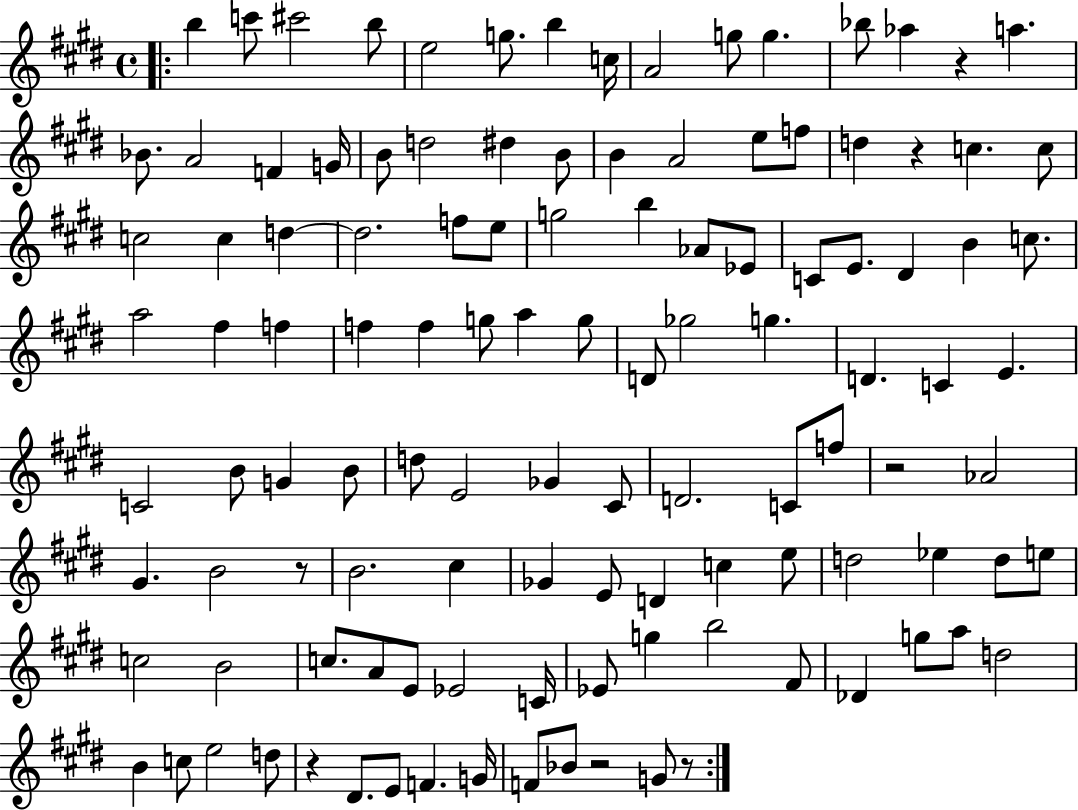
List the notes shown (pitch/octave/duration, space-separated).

B5/q C6/e C#6/h B5/e E5/h G5/e. B5/q C5/s A4/h G5/e G5/q. Bb5/e Ab5/q R/q A5/q. Bb4/e. A4/h F4/q G4/s B4/e D5/h D#5/q B4/e B4/q A4/h E5/e F5/e D5/q R/q C5/q. C5/e C5/h C5/q D5/q D5/h. F5/e E5/e G5/h B5/q Ab4/e Eb4/e C4/e E4/e. D#4/q B4/q C5/e. A5/h F#5/q F5/q F5/q F5/q G5/e A5/q G5/e D4/e Gb5/h G5/q. D4/q. C4/q E4/q. C4/h B4/e G4/q B4/e D5/e E4/h Gb4/q C#4/e D4/h. C4/e F5/e R/h Ab4/h G#4/q. B4/h R/e B4/h. C#5/q Gb4/q E4/e D4/q C5/q E5/e D5/h Eb5/q D5/e E5/e C5/h B4/h C5/e. A4/e E4/e Eb4/h C4/s Eb4/e G5/q B5/h F#4/e Db4/q G5/e A5/e D5/h B4/q C5/e E5/h D5/e R/q D#4/e. E4/e F4/q. G4/s F4/e Bb4/e R/h G4/e R/e